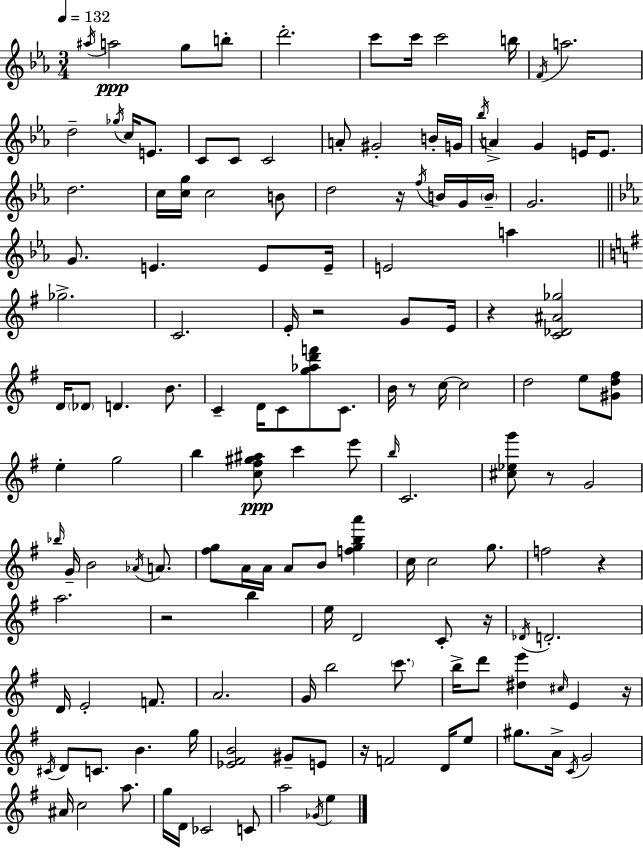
X:1
T:
M:3/4
L:1/8
Q:1/4=132
K:Cm
{/^a/2} !ppp!=a4 g .=b | .d'6 | c' c'/2 c'4 =b/2 | {/F/2} =a6 |
!tenuto!d4 {/_g/2} c/2 =E3/2 | C C C4 | .=A .^G4 .=B/2 =G/2 | {/b/2} !accent!=A2 G2 =E/2 =E3/2 |
d6 | c/2 [cg]/2 c4 =B | d4 z/2 {/f/2} =B/2 G/2 !tenuto!=B/2 | G6 ||
K:Cm
G3/2 =E3 =E !tenuto!=E/2 | =E4 =a2 ||
K:G
!accent!_g6 | C6 | .E/2 z4 G E/2 | z2 [C_D^A_g]4 |
D/2 _D =D3 B3/2 | !tenuto!C2 D/2 C [g_ad'=f'] C3/2 | B/2 z c/2- c4 | d4 e [^Gdf] |
.e2 g4 | b2 !ppp![cf^g^a] c'2 e' | {b/2} C6 | [^c_eg'] z G4 |
{_b/2} !tenuto!G/2 =B4 {/_A/2} =A3/2 | [fg] A/2 A/2 A B [=fgba']2 | c/2 c4 g3/2 | =f4 z2 |
a6 | z4 b2 | e/2 D4 .C z/2 | {/_D/2} .=D6 |
D/2 .E4 =F3/2 | A6 | G/2 b4 c'3/2 | !accent!b/2 d' [^de']2 {^c/2} E2 z/2 |
{/^C/2} D =C3/2 B3 g/2 | [_EFB]4 !tenuto!^G =E | z/2 =F4 D/2 e | ^g3/2 !accent!A/2 {/C/2} =G4 |
^A/2 c4 =a3/2 | g/2 D/2 _C4 =C | a4 {/_G/2} e2 |]